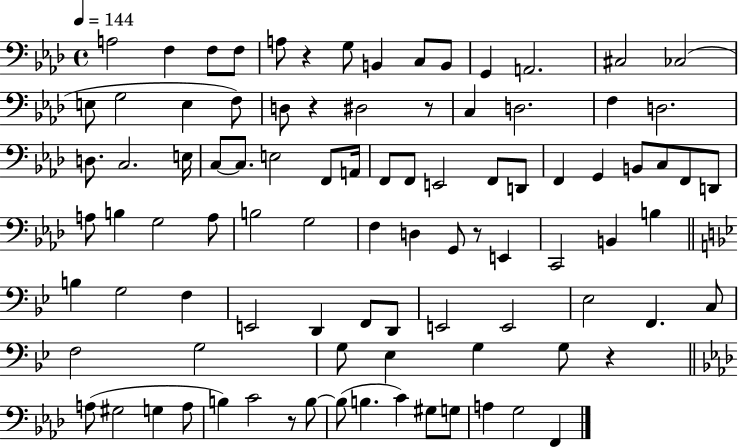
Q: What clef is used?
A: bass